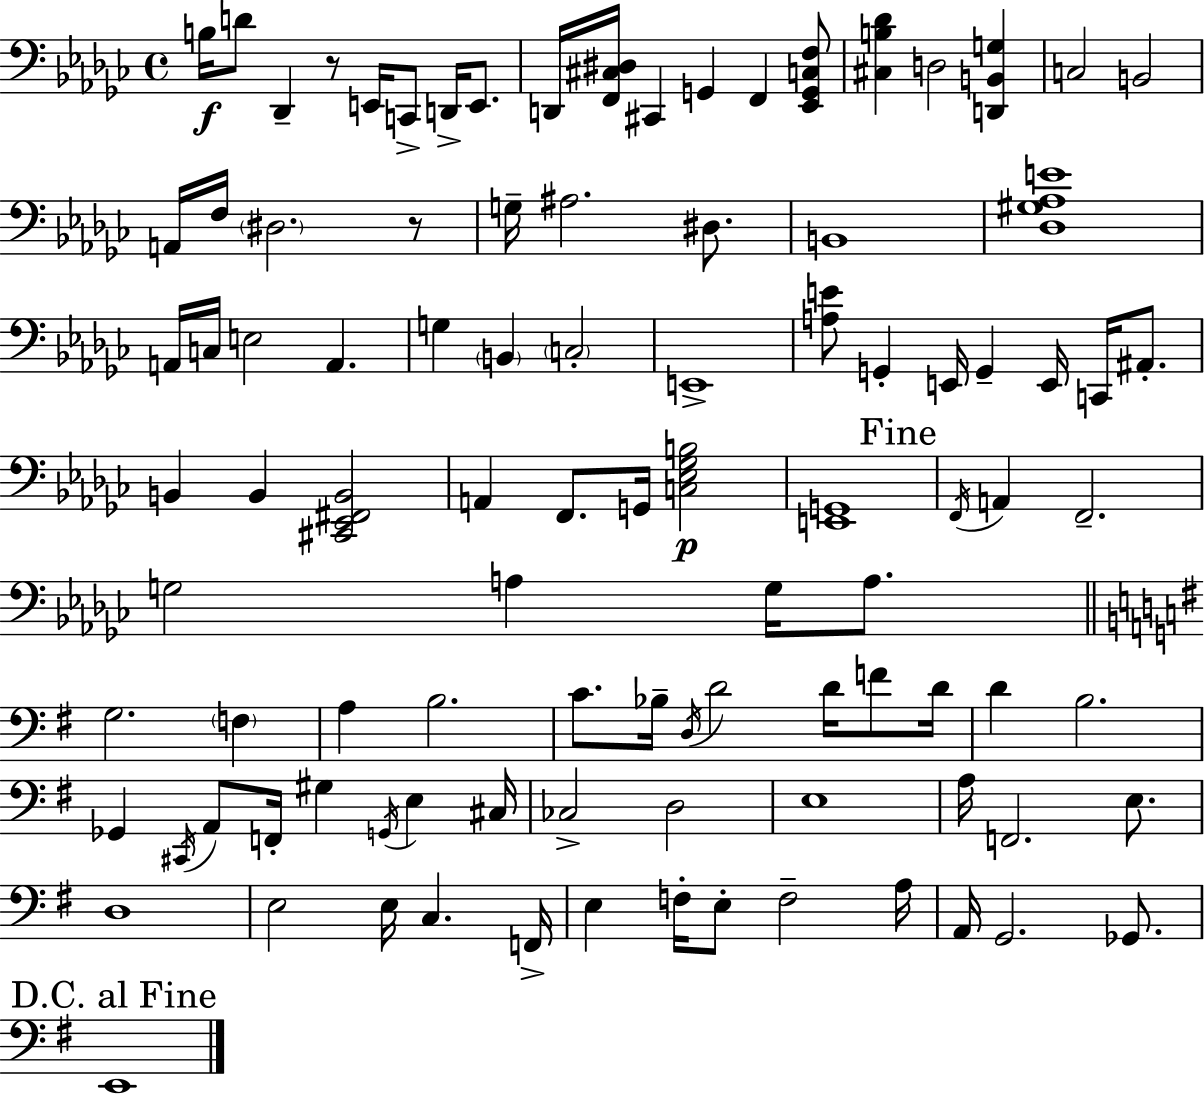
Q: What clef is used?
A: bass